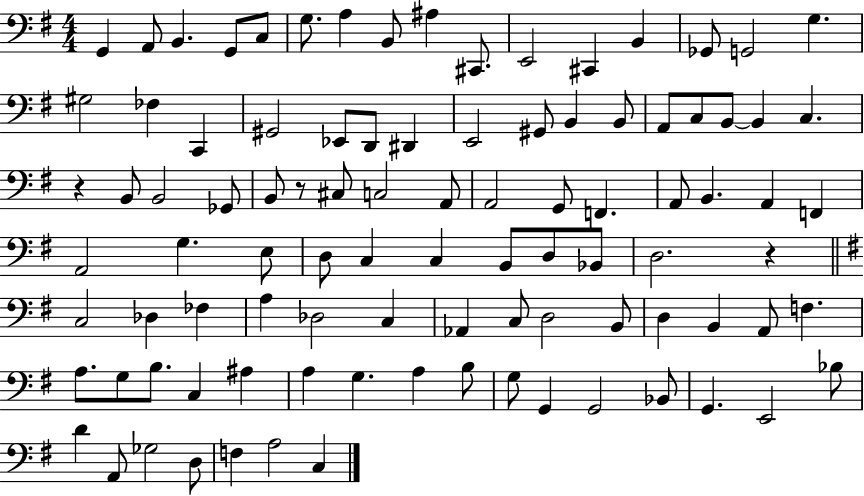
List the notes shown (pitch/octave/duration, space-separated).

G2/q A2/e B2/q. G2/e C3/e G3/e. A3/q B2/e A#3/q C#2/e. E2/h C#2/q B2/q Gb2/e G2/h G3/q. G#3/h Fb3/q C2/q G#2/h Eb2/e D2/e D#2/q E2/h G#2/e B2/q B2/e A2/e C3/e B2/e B2/q C3/q. R/q B2/e B2/h Gb2/e B2/e R/e C#3/e C3/h A2/e A2/h G2/e F2/q. A2/e B2/q. A2/q F2/q A2/h G3/q. E3/e D3/e C3/q C3/q B2/e D3/e Bb2/e D3/h. R/q C3/h Db3/q Fb3/q A3/q Db3/h C3/q Ab2/q C3/e D3/h B2/e D3/q B2/q A2/e F3/q. A3/e. G3/e B3/e. C3/q A#3/q A3/q G3/q. A3/q B3/e G3/e G2/q G2/h Bb2/e G2/q. E2/h Bb3/e D4/q A2/e Gb3/h D3/e F3/q A3/h C3/q